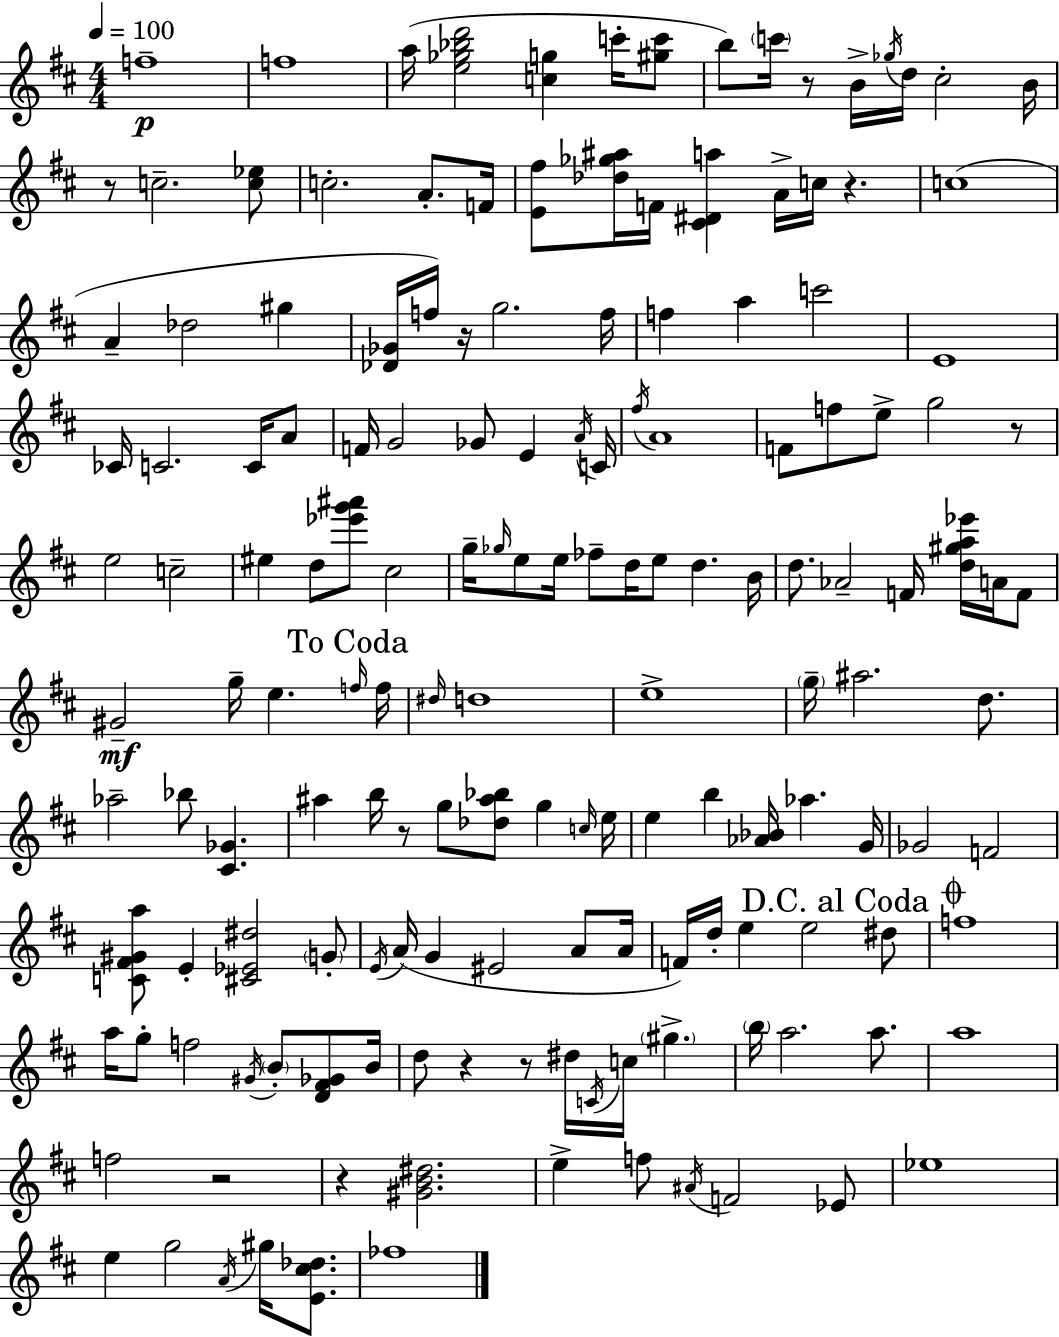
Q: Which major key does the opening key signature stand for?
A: D major